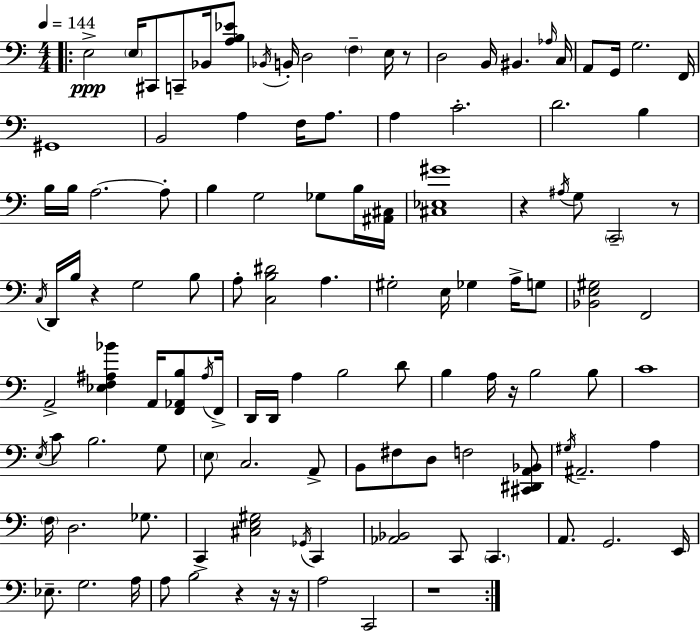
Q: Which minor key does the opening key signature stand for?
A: A minor